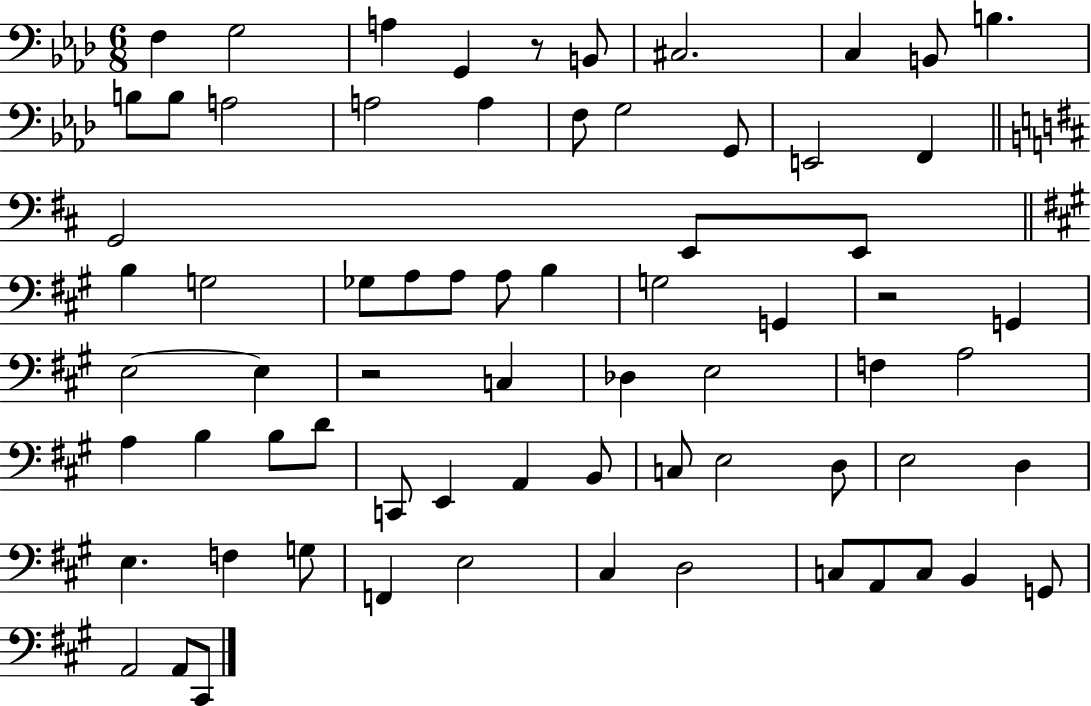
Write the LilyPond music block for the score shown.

{
  \clef bass
  \numericTimeSignature
  \time 6/8
  \key aes \major
  f4 g2 | a4 g,4 r8 b,8 | cis2. | c4 b,8 b4. | \break b8 b8 a2 | a2 a4 | f8 g2 g,8 | e,2 f,4 | \break \bar "||" \break \key d \major g,2 e,8 e,8 | \bar "||" \break \key a \major b4 g2 | ges8 a8 a8 a8 b4 | g2 g,4 | r2 g,4 | \break e2~ e4 | r2 c4 | des4 e2 | f4 a2 | \break a4 b4 b8 d'8 | c,8 e,4 a,4 b,8 | c8 e2 d8 | e2 d4 | \break e4. f4 g8 | f,4 e2 | cis4 d2 | c8 a,8 c8 b,4 g,8 | \break a,2 a,8 cis,8 | \bar "|."
}